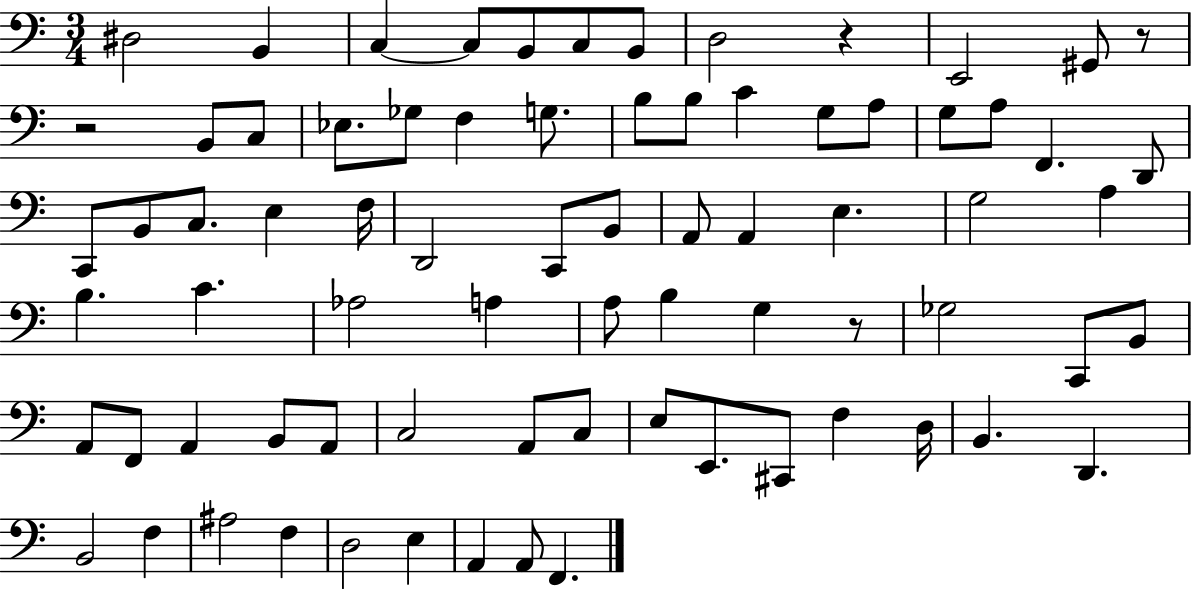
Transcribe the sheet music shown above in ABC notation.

X:1
T:
M:3/4
L:1/8
K:C clef=bass
^D,4 B,,2 | C,2- C, B,, C, B,, | D,4 z2 | E,,4 ^G,, z |
z4 B,, C, | _E,3/2 _G, F,2 =G,3/2 | B, B, C2 G, A, | G, A, F,,3 D,, |
C,, B,, C,3/2 E,2 F,/2 | D,,4 C,, B,, | A,, A,,2 E,3 | G,4 A,2 |
B,3 C3 | _A,4 =A,2 | A, B,2 G,2 z | _G,4 C,, B,, |
A,, F,, A,,2 B,, A,, | C,4 A,, C, | E, E,,3/2 ^C,, F,2 D,/2 | B,,3 D,,3 |
B,,4 F,2 | ^A,4 F,2 | D,4 E,2 | A,,2 A,, F,,3 |]